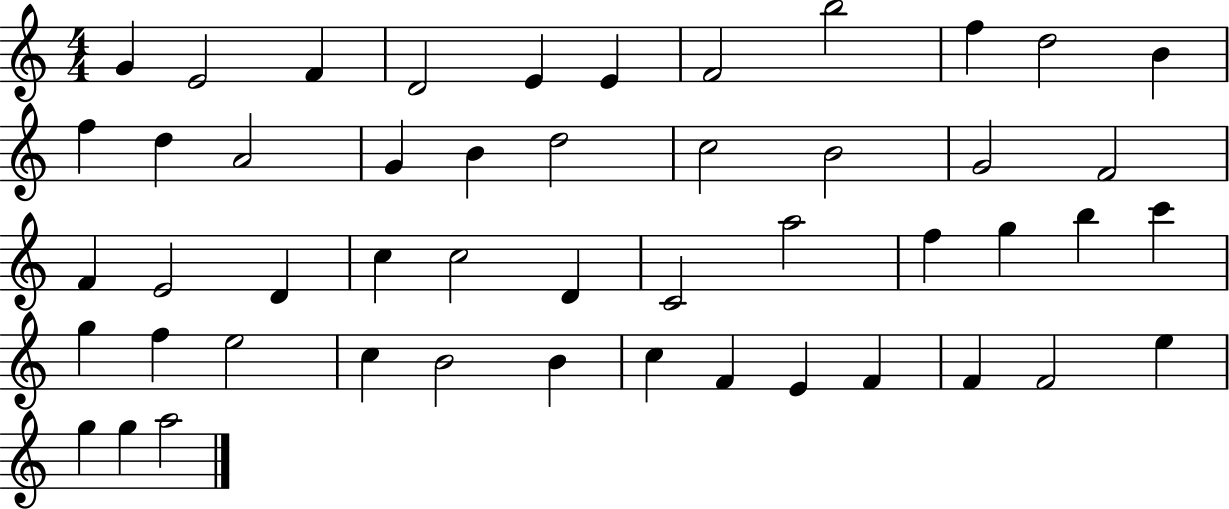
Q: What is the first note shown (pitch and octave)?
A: G4